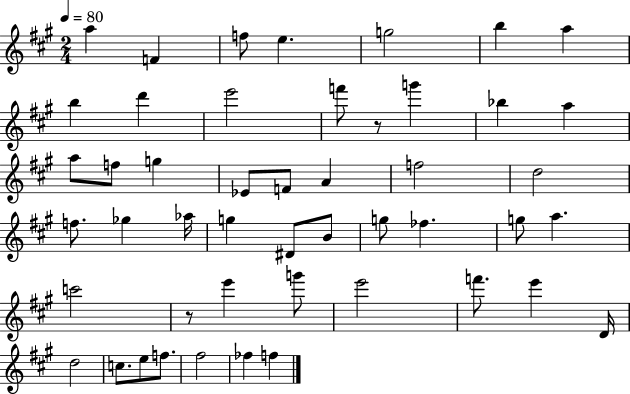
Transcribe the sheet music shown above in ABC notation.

X:1
T:
M:2/4
L:1/8
Q:1/4=80
K:A
a2 =F2 | =f e3 | =g4 | b2 a2 |
b2 d'2 | e'4 | =f' z =g'2 | _b2 a2 |
a =f =g2 | _E =F A2 | =f4 | d4 |
=f3/2 _g2 _a/2 | =g2 ^D B | =g _f3 | =g a3 |
=c'4 | z e'2 =g' | e'4 | =f'3/2 e'2 D/2 |
d4 | =c3/2 e =f3/2 | f4 | _f2 =f2 |]